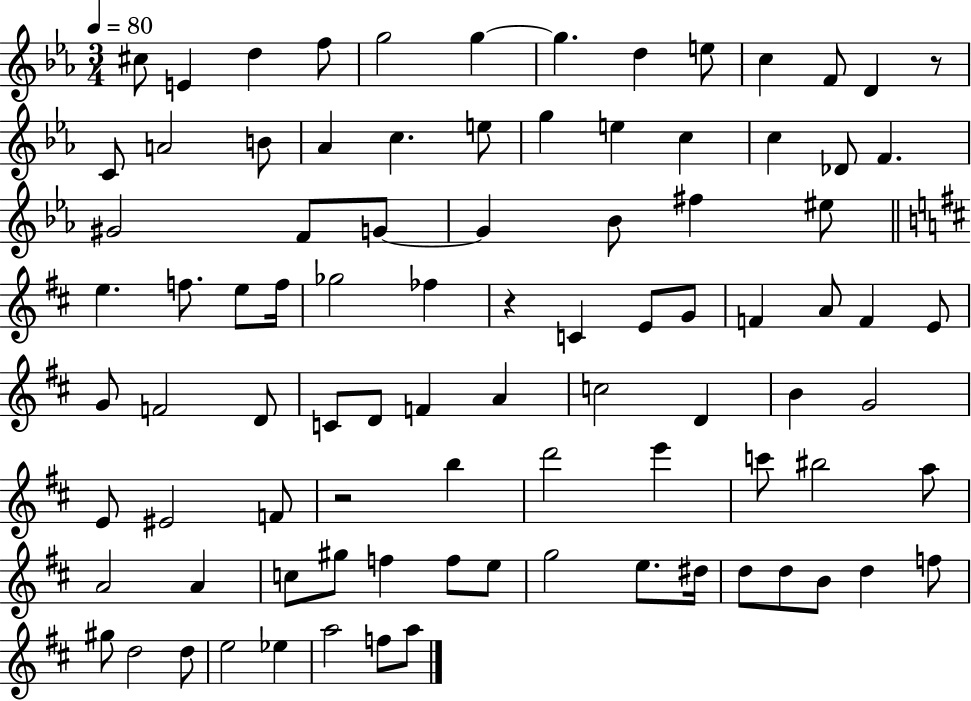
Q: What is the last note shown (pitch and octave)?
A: A5